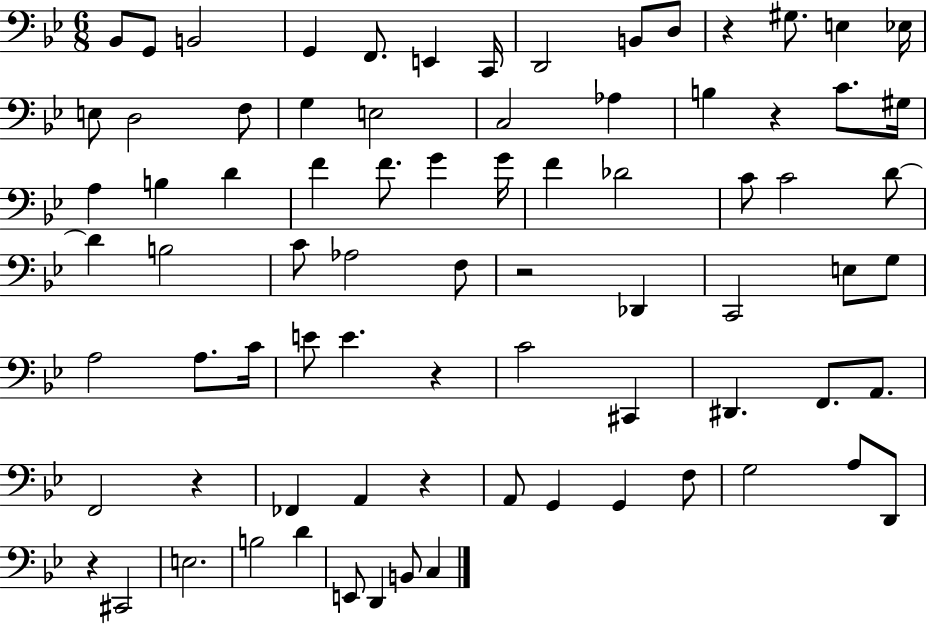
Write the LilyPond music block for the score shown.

{
  \clef bass
  \numericTimeSignature
  \time 6/8
  \key bes \major
  bes,8 g,8 b,2 | g,4 f,8. e,4 c,16 | d,2 b,8 d8 | r4 gis8. e4 ees16 | \break e8 d2 f8 | g4 e2 | c2 aes4 | b4 r4 c'8. gis16 | \break a4 b4 d'4 | f'4 f'8. g'4 g'16 | f'4 des'2 | c'8 c'2 d'8~ | \break d'4 b2 | c'8 aes2 f8 | r2 des,4 | c,2 e8 g8 | \break a2 a8. c'16 | e'8 e'4. r4 | c'2 cis,4 | dis,4. f,8. a,8. | \break f,2 r4 | fes,4 a,4 r4 | a,8 g,4 g,4 f8 | g2 a8 d,8 | \break r4 cis,2 | e2. | b2 d'4 | e,8 d,4 b,8 c4 | \break \bar "|."
}